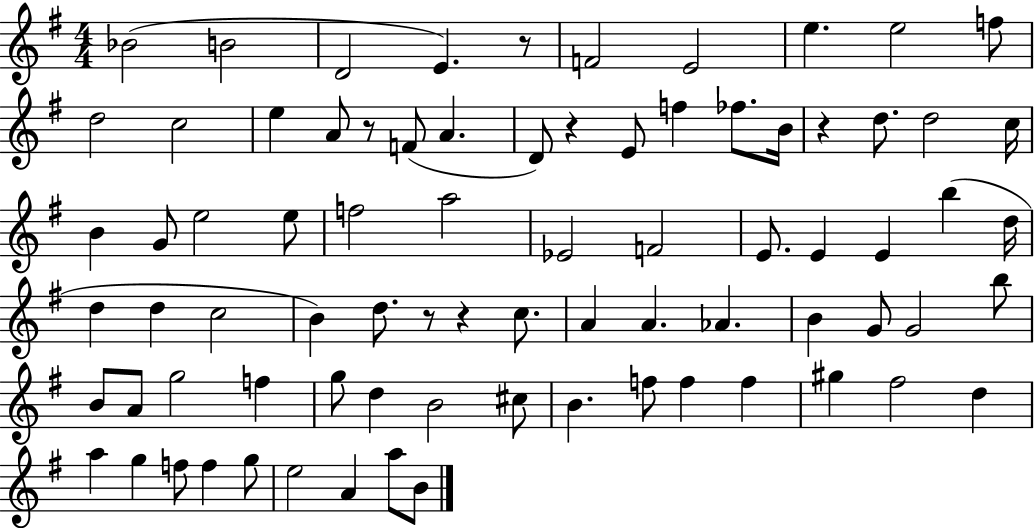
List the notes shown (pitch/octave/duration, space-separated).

Bb4/h B4/h D4/h E4/q. R/e F4/h E4/h E5/q. E5/h F5/e D5/h C5/h E5/q A4/e R/e F4/e A4/q. D4/e R/q E4/e F5/q Fb5/e. B4/s R/q D5/e. D5/h C5/s B4/q G4/e E5/h E5/e F5/h A5/h Eb4/h F4/h E4/e. E4/q E4/q B5/q D5/s D5/q D5/q C5/h B4/q D5/e. R/e R/q C5/e. A4/q A4/q. Ab4/q. B4/q G4/e G4/h B5/e B4/e A4/e G5/h F5/q G5/e D5/q B4/h C#5/e B4/q. F5/e F5/q F5/q G#5/q F#5/h D5/q A5/q G5/q F5/e F5/q G5/e E5/h A4/q A5/e B4/e